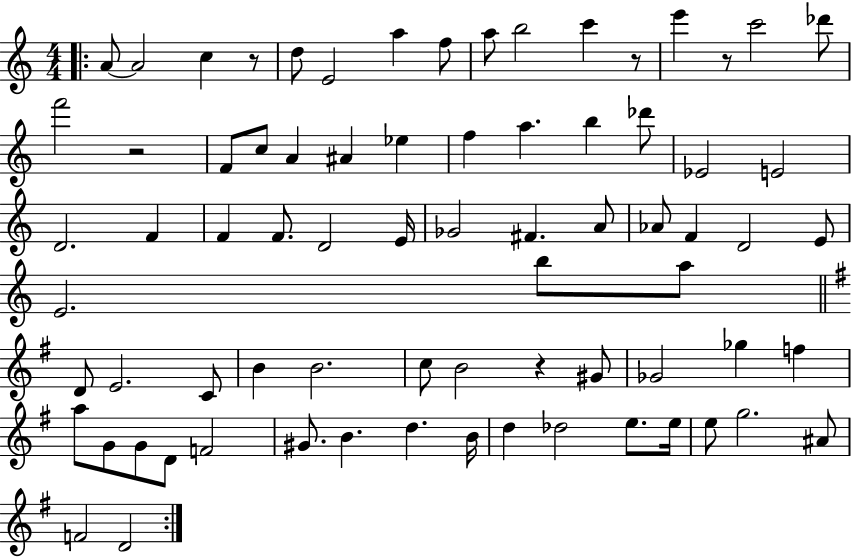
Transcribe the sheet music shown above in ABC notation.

X:1
T:
M:4/4
L:1/8
K:C
|: A- A4 c2 z | d E4 a2 f | a b4 c'2 z | e'2 z c'4 _d' |
f'4 z4 | F c A2 ^A2 _e2 | f2 a3 b2 _d' | _E4 =E4 |
D6 F2 | F2 F3/2 D4 E/2 | _G4 ^F3 A | _A F2 D4 E |
E6 b a ||
K:Em
D E6 C | B2 B6 | c B4 z2 ^G | _G4 _g2 =f2 |
a G G D =F4 | ^G3/2 B3 d3 B/2 | d2 _d4 e3/2 e/2 | e g6 ^A |
=F4 D4 :|